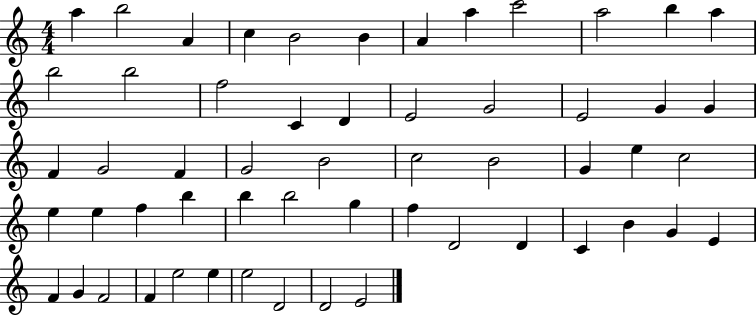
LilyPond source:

{
  \clef treble
  \numericTimeSignature
  \time 4/4
  \key c \major
  a''4 b''2 a'4 | c''4 b'2 b'4 | a'4 a''4 c'''2 | a''2 b''4 a''4 | \break b''2 b''2 | f''2 c'4 d'4 | e'2 g'2 | e'2 g'4 g'4 | \break f'4 g'2 f'4 | g'2 b'2 | c''2 b'2 | g'4 e''4 c''2 | \break e''4 e''4 f''4 b''4 | b''4 b''2 g''4 | f''4 d'2 d'4 | c'4 b'4 g'4 e'4 | \break f'4 g'4 f'2 | f'4 e''2 e''4 | e''2 d'2 | d'2 e'2 | \break \bar "|."
}